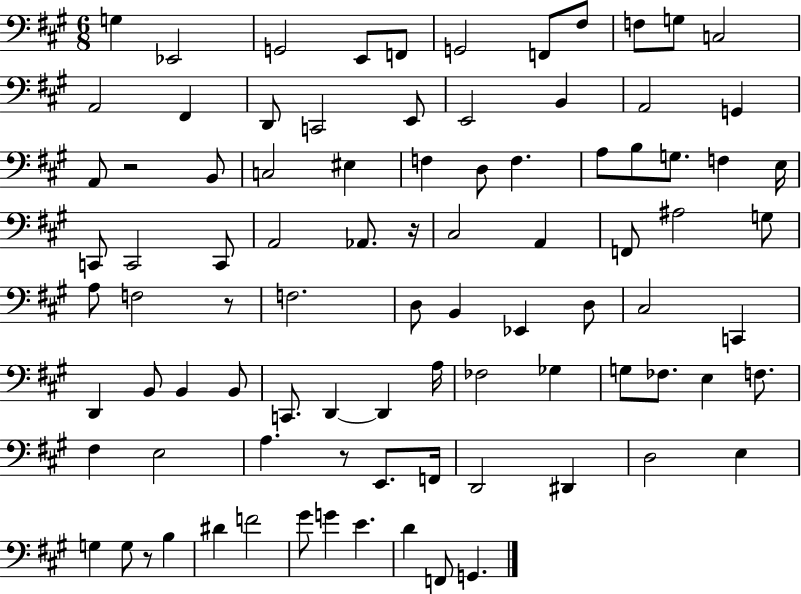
G3/q Eb2/h G2/h E2/e F2/e G2/h F2/e F#3/e F3/e G3/e C3/h A2/h F#2/q D2/e C2/h E2/e E2/h B2/q A2/h G2/q A2/e R/h B2/e C3/h E#3/q F3/q D3/e F3/q. A3/e B3/e G3/e. F3/q E3/s C2/e C2/h C2/e A2/h Ab2/e. R/s C#3/h A2/q F2/e A#3/h G3/e A3/e F3/h R/e F3/h. D3/e B2/q Eb2/q D3/e C#3/h C2/q D2/q B2/e B2/q B2/e C2/e. D2/q D2/q A3/s Fb3/h Gb3/q G3/e Fb3/e. E3/q F3/e. F#3/q E3/h A3/q. R/e E2/e. F2/s D2/h D#2/q D3/h E3/q G3/q G3/e R/e B3/q D#4/q F4/h G#4/e G4/q E4/q. D4/q F2/e G2/q.